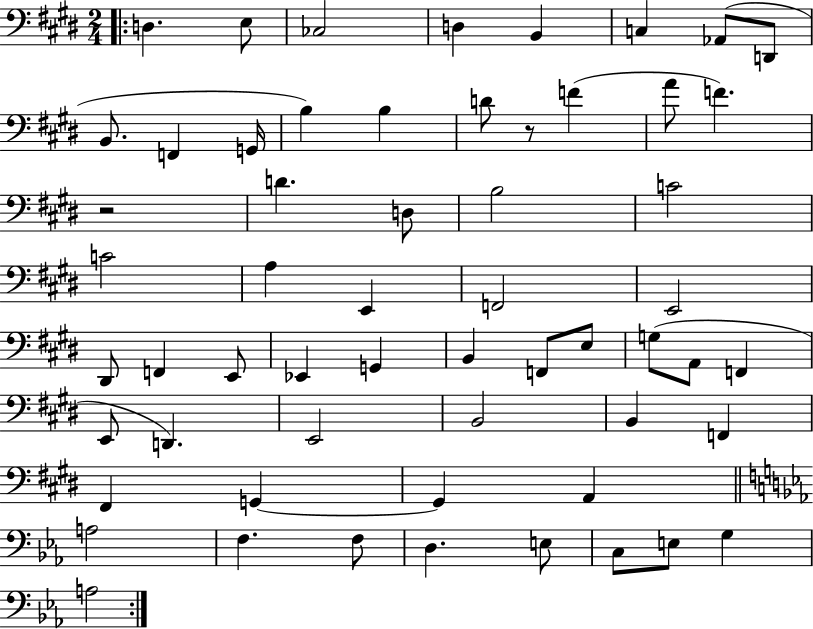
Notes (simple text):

D3/q. E3/e Cb3/h D3/q B2/q C3/q Ab2/e D2/e B2/e. F2/q G2/s B3/q B3/q D4/e R/e F4/q A4/e F4/q. R/h D4/q. D3/e B3/h C4/h C4/h A3/q E2/q F2/h E2/h D#2/e F2/q E2/e Eb2/q G2/q B2/q F2/e E3/e G3/e A2/e F2/q E2/e D2/q. E2/h B2/h B2/q F2/q F#2/q G2/q G2/q A2/q A3/h F3/q. F3/e D3/q. E3/e C3/e E3/e G3/q A3/h